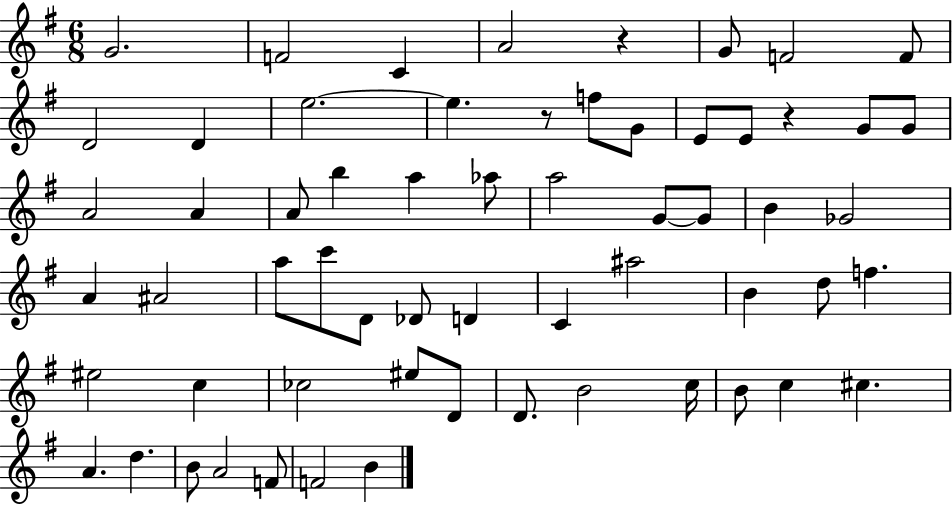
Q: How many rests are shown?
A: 3